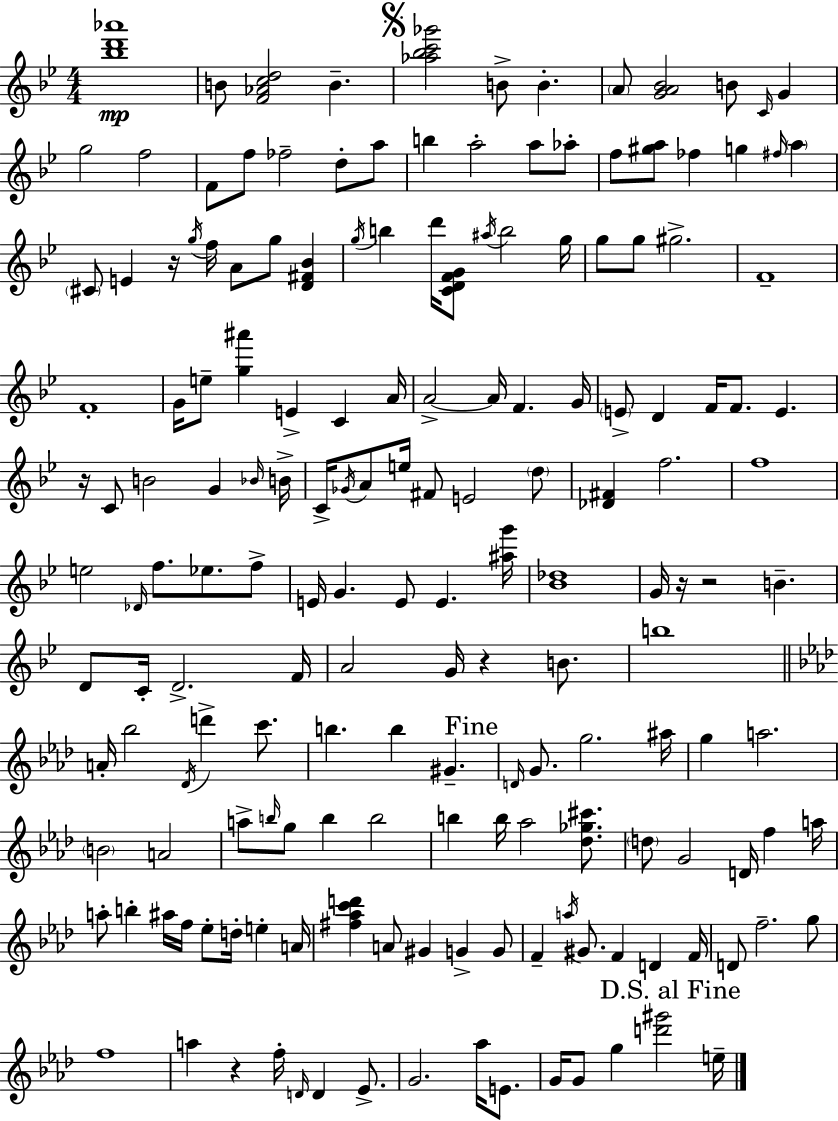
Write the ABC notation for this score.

X:1
T:
M:4/4
L:1/8
K:Gm
!mp![bd'_a']8 | =B [F_Acd]4 !tenuto!=B3 !segno!| [_abc'_g']4 !accent!=B .=B3 | A [GAB]4 =B {C/2} G2 |
g4 f4 | F f !tenuto!_f4 .d a | =b2 .a4 a ._a | f [^ga] _f2 =g2 {^f/2} a2 |
^C =E2 z/2 {/g/2} f/2 A g [D^FB]2 | {/g/2} =b2 d'/2 [CDFG] {/^a/2} =b4 g/2 | g g !accent!^g6 | !tenuto!F8 |
.F8 | G/2 !tenuto!=e [g^a']2 !accent!=E2 C2 =A/2 | !accent!A4- A/2 F3 G/2 | !accent!=E D2 F/2 F3/2 =E3 |
z/2 C =B4 G2 {_B/2} !accent!=B/2 | !accent!C/2 {/_G/2} A =e/2 ^F =E4 d | [_D^F]2 =f6 | f8 |
=e4 {_D/2} f3/2 _e3/2 !accent!f | =E/2 G3 =E =E3 [^ag']/2 | [B_d]8 | G/2 z/2 z4 !tenuto!=B3 |
D .C/2 !accent!D6 F/2 | A4 G/2 z2 =B3/2 | =b8 ||
K:Fm
.=A/2 b4 {/D/2} !accent!=d'2 c'3/2 | =b3 =b2 !tenuto!^G3 "^Fine"| {=D/2} G3/2 g6 ^a/2 | g2 =a6 |
=B4 =A4 | !accent!=a {=b/2} g =b2 =b4 | =b2 =b/2 a4 [d_g^c']3/2 | =d G4 =D/2 f2 =a/2 |
.=a .=b2 ^a/2 f/2 .e .=d/2 .=e2 =A/2 | [^fac'=d']2 =A ^G2 !accent!=G2 =G | !tenuto!F2 {/=a/2} ^G3/2 F2 =D2 F/2 | =D !tenuto!f6 g |
f8 | =a2 z2 .f/2 {=D/2} =D2 !accent!E3/2 | G6 a/2 =E3/2 | G/2 G g2 [=d'^g']4 !tenuto!=e/2 "^D.S. al Fine"|]